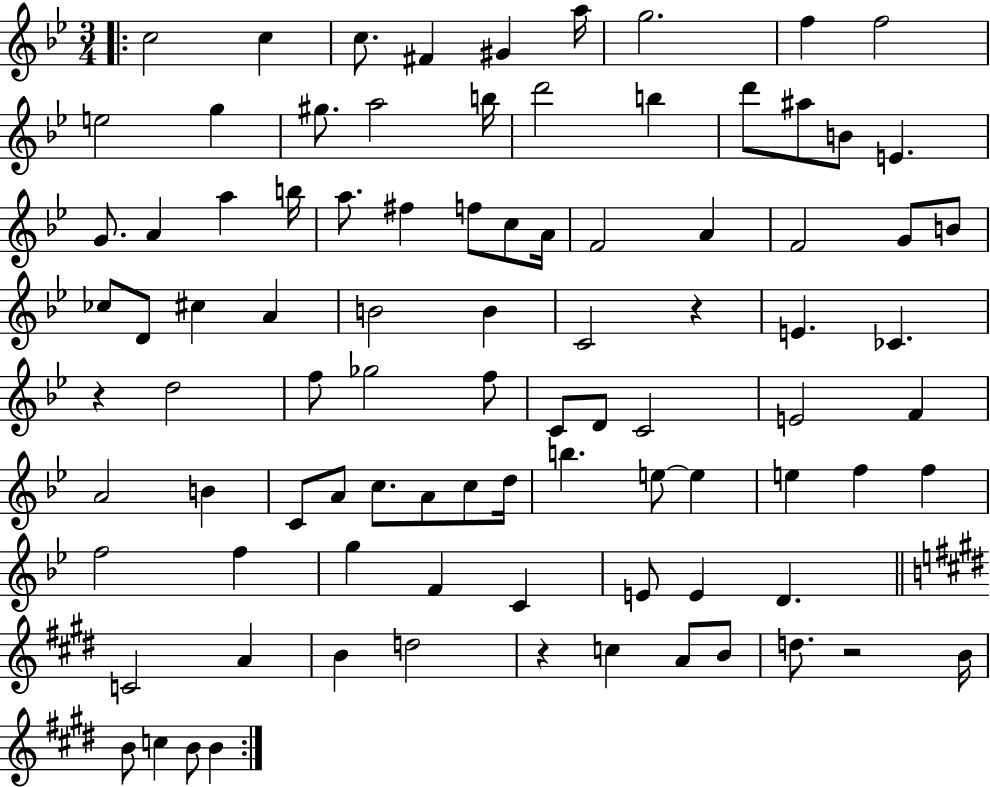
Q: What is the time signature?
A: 3/4